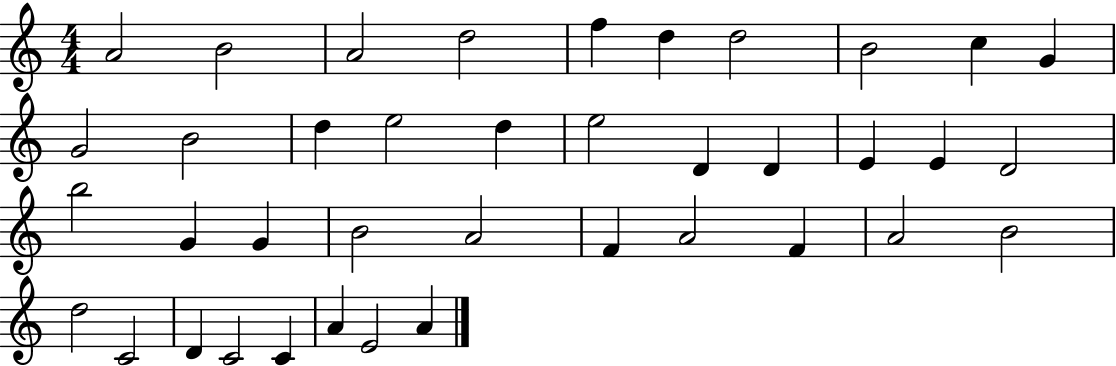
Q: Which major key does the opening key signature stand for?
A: C major